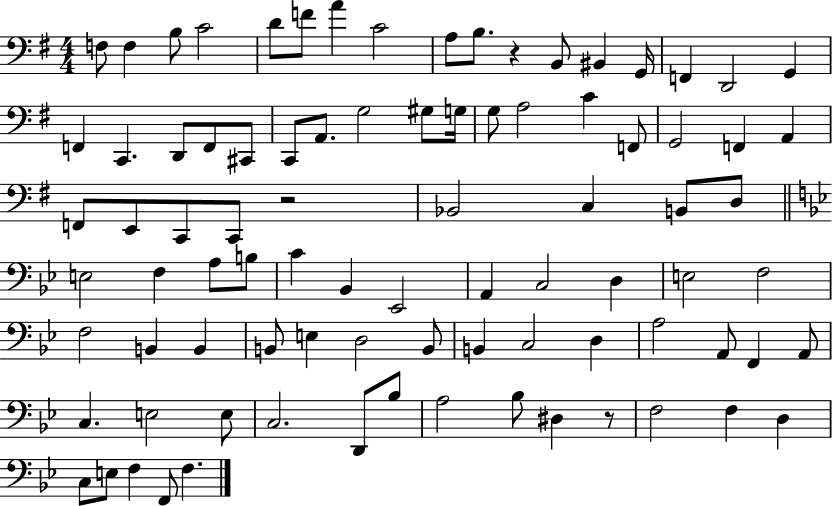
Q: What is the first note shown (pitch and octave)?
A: F3